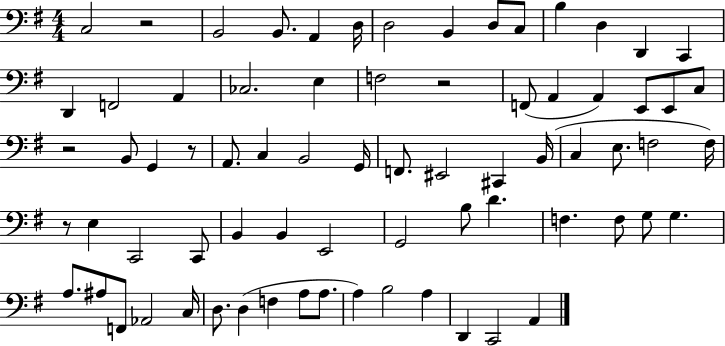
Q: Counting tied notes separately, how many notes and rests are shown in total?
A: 73